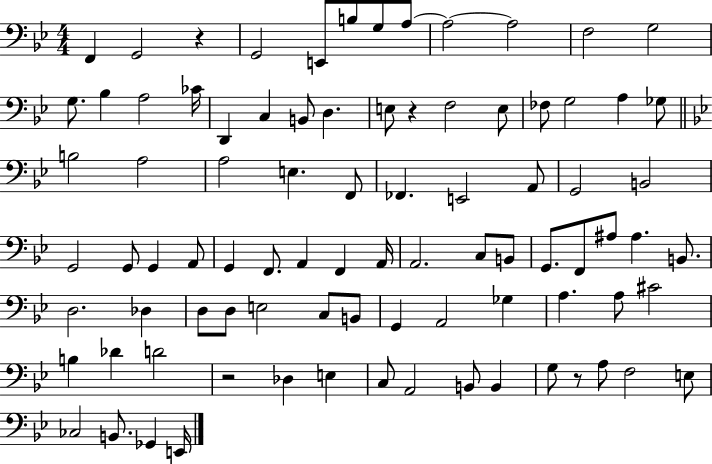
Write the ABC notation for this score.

X:1
T:
M:4/4
L:1/8
K:Bb clef=bass
F,,2 G,,4 z2 | G,,4 =E,, =B, G, A,- | A,4- A,4 | F,4 G,4 |
G,3/2 B,2 A,4 _C/2 | D,,2 C,2 =B,, D,3 | =E, z2 F,4 =E, | _F, G,4 A,2 _G, ||
K:Bb clef=bass
=B,4 A,4 | A,4 =E,3 F,, | _F,,3 =E,,4 A,, | G,,4 =B,,4 |
G,,4 G,, G,,2 A,, | G,,2 F,,3/2 A,,2 F,,2 A,,/2 | A,,6 C, =B,, | G,,3/2 F,, ^A, ^A,3 =B,,3/2 |
D,6 _D,2 | D, D, =E,4 C, =B,, | G,,2 A,,4 _G,2 | A,3 A, ^C4 |
=B,2 _D2 =D4 | z4 _D,2 =E,2 | C, A,,4 =B,, =B,,2 | G, z A, F,4 =E, |
_C,4 =B,,3/2 _G,,2 =E,,/2 |]